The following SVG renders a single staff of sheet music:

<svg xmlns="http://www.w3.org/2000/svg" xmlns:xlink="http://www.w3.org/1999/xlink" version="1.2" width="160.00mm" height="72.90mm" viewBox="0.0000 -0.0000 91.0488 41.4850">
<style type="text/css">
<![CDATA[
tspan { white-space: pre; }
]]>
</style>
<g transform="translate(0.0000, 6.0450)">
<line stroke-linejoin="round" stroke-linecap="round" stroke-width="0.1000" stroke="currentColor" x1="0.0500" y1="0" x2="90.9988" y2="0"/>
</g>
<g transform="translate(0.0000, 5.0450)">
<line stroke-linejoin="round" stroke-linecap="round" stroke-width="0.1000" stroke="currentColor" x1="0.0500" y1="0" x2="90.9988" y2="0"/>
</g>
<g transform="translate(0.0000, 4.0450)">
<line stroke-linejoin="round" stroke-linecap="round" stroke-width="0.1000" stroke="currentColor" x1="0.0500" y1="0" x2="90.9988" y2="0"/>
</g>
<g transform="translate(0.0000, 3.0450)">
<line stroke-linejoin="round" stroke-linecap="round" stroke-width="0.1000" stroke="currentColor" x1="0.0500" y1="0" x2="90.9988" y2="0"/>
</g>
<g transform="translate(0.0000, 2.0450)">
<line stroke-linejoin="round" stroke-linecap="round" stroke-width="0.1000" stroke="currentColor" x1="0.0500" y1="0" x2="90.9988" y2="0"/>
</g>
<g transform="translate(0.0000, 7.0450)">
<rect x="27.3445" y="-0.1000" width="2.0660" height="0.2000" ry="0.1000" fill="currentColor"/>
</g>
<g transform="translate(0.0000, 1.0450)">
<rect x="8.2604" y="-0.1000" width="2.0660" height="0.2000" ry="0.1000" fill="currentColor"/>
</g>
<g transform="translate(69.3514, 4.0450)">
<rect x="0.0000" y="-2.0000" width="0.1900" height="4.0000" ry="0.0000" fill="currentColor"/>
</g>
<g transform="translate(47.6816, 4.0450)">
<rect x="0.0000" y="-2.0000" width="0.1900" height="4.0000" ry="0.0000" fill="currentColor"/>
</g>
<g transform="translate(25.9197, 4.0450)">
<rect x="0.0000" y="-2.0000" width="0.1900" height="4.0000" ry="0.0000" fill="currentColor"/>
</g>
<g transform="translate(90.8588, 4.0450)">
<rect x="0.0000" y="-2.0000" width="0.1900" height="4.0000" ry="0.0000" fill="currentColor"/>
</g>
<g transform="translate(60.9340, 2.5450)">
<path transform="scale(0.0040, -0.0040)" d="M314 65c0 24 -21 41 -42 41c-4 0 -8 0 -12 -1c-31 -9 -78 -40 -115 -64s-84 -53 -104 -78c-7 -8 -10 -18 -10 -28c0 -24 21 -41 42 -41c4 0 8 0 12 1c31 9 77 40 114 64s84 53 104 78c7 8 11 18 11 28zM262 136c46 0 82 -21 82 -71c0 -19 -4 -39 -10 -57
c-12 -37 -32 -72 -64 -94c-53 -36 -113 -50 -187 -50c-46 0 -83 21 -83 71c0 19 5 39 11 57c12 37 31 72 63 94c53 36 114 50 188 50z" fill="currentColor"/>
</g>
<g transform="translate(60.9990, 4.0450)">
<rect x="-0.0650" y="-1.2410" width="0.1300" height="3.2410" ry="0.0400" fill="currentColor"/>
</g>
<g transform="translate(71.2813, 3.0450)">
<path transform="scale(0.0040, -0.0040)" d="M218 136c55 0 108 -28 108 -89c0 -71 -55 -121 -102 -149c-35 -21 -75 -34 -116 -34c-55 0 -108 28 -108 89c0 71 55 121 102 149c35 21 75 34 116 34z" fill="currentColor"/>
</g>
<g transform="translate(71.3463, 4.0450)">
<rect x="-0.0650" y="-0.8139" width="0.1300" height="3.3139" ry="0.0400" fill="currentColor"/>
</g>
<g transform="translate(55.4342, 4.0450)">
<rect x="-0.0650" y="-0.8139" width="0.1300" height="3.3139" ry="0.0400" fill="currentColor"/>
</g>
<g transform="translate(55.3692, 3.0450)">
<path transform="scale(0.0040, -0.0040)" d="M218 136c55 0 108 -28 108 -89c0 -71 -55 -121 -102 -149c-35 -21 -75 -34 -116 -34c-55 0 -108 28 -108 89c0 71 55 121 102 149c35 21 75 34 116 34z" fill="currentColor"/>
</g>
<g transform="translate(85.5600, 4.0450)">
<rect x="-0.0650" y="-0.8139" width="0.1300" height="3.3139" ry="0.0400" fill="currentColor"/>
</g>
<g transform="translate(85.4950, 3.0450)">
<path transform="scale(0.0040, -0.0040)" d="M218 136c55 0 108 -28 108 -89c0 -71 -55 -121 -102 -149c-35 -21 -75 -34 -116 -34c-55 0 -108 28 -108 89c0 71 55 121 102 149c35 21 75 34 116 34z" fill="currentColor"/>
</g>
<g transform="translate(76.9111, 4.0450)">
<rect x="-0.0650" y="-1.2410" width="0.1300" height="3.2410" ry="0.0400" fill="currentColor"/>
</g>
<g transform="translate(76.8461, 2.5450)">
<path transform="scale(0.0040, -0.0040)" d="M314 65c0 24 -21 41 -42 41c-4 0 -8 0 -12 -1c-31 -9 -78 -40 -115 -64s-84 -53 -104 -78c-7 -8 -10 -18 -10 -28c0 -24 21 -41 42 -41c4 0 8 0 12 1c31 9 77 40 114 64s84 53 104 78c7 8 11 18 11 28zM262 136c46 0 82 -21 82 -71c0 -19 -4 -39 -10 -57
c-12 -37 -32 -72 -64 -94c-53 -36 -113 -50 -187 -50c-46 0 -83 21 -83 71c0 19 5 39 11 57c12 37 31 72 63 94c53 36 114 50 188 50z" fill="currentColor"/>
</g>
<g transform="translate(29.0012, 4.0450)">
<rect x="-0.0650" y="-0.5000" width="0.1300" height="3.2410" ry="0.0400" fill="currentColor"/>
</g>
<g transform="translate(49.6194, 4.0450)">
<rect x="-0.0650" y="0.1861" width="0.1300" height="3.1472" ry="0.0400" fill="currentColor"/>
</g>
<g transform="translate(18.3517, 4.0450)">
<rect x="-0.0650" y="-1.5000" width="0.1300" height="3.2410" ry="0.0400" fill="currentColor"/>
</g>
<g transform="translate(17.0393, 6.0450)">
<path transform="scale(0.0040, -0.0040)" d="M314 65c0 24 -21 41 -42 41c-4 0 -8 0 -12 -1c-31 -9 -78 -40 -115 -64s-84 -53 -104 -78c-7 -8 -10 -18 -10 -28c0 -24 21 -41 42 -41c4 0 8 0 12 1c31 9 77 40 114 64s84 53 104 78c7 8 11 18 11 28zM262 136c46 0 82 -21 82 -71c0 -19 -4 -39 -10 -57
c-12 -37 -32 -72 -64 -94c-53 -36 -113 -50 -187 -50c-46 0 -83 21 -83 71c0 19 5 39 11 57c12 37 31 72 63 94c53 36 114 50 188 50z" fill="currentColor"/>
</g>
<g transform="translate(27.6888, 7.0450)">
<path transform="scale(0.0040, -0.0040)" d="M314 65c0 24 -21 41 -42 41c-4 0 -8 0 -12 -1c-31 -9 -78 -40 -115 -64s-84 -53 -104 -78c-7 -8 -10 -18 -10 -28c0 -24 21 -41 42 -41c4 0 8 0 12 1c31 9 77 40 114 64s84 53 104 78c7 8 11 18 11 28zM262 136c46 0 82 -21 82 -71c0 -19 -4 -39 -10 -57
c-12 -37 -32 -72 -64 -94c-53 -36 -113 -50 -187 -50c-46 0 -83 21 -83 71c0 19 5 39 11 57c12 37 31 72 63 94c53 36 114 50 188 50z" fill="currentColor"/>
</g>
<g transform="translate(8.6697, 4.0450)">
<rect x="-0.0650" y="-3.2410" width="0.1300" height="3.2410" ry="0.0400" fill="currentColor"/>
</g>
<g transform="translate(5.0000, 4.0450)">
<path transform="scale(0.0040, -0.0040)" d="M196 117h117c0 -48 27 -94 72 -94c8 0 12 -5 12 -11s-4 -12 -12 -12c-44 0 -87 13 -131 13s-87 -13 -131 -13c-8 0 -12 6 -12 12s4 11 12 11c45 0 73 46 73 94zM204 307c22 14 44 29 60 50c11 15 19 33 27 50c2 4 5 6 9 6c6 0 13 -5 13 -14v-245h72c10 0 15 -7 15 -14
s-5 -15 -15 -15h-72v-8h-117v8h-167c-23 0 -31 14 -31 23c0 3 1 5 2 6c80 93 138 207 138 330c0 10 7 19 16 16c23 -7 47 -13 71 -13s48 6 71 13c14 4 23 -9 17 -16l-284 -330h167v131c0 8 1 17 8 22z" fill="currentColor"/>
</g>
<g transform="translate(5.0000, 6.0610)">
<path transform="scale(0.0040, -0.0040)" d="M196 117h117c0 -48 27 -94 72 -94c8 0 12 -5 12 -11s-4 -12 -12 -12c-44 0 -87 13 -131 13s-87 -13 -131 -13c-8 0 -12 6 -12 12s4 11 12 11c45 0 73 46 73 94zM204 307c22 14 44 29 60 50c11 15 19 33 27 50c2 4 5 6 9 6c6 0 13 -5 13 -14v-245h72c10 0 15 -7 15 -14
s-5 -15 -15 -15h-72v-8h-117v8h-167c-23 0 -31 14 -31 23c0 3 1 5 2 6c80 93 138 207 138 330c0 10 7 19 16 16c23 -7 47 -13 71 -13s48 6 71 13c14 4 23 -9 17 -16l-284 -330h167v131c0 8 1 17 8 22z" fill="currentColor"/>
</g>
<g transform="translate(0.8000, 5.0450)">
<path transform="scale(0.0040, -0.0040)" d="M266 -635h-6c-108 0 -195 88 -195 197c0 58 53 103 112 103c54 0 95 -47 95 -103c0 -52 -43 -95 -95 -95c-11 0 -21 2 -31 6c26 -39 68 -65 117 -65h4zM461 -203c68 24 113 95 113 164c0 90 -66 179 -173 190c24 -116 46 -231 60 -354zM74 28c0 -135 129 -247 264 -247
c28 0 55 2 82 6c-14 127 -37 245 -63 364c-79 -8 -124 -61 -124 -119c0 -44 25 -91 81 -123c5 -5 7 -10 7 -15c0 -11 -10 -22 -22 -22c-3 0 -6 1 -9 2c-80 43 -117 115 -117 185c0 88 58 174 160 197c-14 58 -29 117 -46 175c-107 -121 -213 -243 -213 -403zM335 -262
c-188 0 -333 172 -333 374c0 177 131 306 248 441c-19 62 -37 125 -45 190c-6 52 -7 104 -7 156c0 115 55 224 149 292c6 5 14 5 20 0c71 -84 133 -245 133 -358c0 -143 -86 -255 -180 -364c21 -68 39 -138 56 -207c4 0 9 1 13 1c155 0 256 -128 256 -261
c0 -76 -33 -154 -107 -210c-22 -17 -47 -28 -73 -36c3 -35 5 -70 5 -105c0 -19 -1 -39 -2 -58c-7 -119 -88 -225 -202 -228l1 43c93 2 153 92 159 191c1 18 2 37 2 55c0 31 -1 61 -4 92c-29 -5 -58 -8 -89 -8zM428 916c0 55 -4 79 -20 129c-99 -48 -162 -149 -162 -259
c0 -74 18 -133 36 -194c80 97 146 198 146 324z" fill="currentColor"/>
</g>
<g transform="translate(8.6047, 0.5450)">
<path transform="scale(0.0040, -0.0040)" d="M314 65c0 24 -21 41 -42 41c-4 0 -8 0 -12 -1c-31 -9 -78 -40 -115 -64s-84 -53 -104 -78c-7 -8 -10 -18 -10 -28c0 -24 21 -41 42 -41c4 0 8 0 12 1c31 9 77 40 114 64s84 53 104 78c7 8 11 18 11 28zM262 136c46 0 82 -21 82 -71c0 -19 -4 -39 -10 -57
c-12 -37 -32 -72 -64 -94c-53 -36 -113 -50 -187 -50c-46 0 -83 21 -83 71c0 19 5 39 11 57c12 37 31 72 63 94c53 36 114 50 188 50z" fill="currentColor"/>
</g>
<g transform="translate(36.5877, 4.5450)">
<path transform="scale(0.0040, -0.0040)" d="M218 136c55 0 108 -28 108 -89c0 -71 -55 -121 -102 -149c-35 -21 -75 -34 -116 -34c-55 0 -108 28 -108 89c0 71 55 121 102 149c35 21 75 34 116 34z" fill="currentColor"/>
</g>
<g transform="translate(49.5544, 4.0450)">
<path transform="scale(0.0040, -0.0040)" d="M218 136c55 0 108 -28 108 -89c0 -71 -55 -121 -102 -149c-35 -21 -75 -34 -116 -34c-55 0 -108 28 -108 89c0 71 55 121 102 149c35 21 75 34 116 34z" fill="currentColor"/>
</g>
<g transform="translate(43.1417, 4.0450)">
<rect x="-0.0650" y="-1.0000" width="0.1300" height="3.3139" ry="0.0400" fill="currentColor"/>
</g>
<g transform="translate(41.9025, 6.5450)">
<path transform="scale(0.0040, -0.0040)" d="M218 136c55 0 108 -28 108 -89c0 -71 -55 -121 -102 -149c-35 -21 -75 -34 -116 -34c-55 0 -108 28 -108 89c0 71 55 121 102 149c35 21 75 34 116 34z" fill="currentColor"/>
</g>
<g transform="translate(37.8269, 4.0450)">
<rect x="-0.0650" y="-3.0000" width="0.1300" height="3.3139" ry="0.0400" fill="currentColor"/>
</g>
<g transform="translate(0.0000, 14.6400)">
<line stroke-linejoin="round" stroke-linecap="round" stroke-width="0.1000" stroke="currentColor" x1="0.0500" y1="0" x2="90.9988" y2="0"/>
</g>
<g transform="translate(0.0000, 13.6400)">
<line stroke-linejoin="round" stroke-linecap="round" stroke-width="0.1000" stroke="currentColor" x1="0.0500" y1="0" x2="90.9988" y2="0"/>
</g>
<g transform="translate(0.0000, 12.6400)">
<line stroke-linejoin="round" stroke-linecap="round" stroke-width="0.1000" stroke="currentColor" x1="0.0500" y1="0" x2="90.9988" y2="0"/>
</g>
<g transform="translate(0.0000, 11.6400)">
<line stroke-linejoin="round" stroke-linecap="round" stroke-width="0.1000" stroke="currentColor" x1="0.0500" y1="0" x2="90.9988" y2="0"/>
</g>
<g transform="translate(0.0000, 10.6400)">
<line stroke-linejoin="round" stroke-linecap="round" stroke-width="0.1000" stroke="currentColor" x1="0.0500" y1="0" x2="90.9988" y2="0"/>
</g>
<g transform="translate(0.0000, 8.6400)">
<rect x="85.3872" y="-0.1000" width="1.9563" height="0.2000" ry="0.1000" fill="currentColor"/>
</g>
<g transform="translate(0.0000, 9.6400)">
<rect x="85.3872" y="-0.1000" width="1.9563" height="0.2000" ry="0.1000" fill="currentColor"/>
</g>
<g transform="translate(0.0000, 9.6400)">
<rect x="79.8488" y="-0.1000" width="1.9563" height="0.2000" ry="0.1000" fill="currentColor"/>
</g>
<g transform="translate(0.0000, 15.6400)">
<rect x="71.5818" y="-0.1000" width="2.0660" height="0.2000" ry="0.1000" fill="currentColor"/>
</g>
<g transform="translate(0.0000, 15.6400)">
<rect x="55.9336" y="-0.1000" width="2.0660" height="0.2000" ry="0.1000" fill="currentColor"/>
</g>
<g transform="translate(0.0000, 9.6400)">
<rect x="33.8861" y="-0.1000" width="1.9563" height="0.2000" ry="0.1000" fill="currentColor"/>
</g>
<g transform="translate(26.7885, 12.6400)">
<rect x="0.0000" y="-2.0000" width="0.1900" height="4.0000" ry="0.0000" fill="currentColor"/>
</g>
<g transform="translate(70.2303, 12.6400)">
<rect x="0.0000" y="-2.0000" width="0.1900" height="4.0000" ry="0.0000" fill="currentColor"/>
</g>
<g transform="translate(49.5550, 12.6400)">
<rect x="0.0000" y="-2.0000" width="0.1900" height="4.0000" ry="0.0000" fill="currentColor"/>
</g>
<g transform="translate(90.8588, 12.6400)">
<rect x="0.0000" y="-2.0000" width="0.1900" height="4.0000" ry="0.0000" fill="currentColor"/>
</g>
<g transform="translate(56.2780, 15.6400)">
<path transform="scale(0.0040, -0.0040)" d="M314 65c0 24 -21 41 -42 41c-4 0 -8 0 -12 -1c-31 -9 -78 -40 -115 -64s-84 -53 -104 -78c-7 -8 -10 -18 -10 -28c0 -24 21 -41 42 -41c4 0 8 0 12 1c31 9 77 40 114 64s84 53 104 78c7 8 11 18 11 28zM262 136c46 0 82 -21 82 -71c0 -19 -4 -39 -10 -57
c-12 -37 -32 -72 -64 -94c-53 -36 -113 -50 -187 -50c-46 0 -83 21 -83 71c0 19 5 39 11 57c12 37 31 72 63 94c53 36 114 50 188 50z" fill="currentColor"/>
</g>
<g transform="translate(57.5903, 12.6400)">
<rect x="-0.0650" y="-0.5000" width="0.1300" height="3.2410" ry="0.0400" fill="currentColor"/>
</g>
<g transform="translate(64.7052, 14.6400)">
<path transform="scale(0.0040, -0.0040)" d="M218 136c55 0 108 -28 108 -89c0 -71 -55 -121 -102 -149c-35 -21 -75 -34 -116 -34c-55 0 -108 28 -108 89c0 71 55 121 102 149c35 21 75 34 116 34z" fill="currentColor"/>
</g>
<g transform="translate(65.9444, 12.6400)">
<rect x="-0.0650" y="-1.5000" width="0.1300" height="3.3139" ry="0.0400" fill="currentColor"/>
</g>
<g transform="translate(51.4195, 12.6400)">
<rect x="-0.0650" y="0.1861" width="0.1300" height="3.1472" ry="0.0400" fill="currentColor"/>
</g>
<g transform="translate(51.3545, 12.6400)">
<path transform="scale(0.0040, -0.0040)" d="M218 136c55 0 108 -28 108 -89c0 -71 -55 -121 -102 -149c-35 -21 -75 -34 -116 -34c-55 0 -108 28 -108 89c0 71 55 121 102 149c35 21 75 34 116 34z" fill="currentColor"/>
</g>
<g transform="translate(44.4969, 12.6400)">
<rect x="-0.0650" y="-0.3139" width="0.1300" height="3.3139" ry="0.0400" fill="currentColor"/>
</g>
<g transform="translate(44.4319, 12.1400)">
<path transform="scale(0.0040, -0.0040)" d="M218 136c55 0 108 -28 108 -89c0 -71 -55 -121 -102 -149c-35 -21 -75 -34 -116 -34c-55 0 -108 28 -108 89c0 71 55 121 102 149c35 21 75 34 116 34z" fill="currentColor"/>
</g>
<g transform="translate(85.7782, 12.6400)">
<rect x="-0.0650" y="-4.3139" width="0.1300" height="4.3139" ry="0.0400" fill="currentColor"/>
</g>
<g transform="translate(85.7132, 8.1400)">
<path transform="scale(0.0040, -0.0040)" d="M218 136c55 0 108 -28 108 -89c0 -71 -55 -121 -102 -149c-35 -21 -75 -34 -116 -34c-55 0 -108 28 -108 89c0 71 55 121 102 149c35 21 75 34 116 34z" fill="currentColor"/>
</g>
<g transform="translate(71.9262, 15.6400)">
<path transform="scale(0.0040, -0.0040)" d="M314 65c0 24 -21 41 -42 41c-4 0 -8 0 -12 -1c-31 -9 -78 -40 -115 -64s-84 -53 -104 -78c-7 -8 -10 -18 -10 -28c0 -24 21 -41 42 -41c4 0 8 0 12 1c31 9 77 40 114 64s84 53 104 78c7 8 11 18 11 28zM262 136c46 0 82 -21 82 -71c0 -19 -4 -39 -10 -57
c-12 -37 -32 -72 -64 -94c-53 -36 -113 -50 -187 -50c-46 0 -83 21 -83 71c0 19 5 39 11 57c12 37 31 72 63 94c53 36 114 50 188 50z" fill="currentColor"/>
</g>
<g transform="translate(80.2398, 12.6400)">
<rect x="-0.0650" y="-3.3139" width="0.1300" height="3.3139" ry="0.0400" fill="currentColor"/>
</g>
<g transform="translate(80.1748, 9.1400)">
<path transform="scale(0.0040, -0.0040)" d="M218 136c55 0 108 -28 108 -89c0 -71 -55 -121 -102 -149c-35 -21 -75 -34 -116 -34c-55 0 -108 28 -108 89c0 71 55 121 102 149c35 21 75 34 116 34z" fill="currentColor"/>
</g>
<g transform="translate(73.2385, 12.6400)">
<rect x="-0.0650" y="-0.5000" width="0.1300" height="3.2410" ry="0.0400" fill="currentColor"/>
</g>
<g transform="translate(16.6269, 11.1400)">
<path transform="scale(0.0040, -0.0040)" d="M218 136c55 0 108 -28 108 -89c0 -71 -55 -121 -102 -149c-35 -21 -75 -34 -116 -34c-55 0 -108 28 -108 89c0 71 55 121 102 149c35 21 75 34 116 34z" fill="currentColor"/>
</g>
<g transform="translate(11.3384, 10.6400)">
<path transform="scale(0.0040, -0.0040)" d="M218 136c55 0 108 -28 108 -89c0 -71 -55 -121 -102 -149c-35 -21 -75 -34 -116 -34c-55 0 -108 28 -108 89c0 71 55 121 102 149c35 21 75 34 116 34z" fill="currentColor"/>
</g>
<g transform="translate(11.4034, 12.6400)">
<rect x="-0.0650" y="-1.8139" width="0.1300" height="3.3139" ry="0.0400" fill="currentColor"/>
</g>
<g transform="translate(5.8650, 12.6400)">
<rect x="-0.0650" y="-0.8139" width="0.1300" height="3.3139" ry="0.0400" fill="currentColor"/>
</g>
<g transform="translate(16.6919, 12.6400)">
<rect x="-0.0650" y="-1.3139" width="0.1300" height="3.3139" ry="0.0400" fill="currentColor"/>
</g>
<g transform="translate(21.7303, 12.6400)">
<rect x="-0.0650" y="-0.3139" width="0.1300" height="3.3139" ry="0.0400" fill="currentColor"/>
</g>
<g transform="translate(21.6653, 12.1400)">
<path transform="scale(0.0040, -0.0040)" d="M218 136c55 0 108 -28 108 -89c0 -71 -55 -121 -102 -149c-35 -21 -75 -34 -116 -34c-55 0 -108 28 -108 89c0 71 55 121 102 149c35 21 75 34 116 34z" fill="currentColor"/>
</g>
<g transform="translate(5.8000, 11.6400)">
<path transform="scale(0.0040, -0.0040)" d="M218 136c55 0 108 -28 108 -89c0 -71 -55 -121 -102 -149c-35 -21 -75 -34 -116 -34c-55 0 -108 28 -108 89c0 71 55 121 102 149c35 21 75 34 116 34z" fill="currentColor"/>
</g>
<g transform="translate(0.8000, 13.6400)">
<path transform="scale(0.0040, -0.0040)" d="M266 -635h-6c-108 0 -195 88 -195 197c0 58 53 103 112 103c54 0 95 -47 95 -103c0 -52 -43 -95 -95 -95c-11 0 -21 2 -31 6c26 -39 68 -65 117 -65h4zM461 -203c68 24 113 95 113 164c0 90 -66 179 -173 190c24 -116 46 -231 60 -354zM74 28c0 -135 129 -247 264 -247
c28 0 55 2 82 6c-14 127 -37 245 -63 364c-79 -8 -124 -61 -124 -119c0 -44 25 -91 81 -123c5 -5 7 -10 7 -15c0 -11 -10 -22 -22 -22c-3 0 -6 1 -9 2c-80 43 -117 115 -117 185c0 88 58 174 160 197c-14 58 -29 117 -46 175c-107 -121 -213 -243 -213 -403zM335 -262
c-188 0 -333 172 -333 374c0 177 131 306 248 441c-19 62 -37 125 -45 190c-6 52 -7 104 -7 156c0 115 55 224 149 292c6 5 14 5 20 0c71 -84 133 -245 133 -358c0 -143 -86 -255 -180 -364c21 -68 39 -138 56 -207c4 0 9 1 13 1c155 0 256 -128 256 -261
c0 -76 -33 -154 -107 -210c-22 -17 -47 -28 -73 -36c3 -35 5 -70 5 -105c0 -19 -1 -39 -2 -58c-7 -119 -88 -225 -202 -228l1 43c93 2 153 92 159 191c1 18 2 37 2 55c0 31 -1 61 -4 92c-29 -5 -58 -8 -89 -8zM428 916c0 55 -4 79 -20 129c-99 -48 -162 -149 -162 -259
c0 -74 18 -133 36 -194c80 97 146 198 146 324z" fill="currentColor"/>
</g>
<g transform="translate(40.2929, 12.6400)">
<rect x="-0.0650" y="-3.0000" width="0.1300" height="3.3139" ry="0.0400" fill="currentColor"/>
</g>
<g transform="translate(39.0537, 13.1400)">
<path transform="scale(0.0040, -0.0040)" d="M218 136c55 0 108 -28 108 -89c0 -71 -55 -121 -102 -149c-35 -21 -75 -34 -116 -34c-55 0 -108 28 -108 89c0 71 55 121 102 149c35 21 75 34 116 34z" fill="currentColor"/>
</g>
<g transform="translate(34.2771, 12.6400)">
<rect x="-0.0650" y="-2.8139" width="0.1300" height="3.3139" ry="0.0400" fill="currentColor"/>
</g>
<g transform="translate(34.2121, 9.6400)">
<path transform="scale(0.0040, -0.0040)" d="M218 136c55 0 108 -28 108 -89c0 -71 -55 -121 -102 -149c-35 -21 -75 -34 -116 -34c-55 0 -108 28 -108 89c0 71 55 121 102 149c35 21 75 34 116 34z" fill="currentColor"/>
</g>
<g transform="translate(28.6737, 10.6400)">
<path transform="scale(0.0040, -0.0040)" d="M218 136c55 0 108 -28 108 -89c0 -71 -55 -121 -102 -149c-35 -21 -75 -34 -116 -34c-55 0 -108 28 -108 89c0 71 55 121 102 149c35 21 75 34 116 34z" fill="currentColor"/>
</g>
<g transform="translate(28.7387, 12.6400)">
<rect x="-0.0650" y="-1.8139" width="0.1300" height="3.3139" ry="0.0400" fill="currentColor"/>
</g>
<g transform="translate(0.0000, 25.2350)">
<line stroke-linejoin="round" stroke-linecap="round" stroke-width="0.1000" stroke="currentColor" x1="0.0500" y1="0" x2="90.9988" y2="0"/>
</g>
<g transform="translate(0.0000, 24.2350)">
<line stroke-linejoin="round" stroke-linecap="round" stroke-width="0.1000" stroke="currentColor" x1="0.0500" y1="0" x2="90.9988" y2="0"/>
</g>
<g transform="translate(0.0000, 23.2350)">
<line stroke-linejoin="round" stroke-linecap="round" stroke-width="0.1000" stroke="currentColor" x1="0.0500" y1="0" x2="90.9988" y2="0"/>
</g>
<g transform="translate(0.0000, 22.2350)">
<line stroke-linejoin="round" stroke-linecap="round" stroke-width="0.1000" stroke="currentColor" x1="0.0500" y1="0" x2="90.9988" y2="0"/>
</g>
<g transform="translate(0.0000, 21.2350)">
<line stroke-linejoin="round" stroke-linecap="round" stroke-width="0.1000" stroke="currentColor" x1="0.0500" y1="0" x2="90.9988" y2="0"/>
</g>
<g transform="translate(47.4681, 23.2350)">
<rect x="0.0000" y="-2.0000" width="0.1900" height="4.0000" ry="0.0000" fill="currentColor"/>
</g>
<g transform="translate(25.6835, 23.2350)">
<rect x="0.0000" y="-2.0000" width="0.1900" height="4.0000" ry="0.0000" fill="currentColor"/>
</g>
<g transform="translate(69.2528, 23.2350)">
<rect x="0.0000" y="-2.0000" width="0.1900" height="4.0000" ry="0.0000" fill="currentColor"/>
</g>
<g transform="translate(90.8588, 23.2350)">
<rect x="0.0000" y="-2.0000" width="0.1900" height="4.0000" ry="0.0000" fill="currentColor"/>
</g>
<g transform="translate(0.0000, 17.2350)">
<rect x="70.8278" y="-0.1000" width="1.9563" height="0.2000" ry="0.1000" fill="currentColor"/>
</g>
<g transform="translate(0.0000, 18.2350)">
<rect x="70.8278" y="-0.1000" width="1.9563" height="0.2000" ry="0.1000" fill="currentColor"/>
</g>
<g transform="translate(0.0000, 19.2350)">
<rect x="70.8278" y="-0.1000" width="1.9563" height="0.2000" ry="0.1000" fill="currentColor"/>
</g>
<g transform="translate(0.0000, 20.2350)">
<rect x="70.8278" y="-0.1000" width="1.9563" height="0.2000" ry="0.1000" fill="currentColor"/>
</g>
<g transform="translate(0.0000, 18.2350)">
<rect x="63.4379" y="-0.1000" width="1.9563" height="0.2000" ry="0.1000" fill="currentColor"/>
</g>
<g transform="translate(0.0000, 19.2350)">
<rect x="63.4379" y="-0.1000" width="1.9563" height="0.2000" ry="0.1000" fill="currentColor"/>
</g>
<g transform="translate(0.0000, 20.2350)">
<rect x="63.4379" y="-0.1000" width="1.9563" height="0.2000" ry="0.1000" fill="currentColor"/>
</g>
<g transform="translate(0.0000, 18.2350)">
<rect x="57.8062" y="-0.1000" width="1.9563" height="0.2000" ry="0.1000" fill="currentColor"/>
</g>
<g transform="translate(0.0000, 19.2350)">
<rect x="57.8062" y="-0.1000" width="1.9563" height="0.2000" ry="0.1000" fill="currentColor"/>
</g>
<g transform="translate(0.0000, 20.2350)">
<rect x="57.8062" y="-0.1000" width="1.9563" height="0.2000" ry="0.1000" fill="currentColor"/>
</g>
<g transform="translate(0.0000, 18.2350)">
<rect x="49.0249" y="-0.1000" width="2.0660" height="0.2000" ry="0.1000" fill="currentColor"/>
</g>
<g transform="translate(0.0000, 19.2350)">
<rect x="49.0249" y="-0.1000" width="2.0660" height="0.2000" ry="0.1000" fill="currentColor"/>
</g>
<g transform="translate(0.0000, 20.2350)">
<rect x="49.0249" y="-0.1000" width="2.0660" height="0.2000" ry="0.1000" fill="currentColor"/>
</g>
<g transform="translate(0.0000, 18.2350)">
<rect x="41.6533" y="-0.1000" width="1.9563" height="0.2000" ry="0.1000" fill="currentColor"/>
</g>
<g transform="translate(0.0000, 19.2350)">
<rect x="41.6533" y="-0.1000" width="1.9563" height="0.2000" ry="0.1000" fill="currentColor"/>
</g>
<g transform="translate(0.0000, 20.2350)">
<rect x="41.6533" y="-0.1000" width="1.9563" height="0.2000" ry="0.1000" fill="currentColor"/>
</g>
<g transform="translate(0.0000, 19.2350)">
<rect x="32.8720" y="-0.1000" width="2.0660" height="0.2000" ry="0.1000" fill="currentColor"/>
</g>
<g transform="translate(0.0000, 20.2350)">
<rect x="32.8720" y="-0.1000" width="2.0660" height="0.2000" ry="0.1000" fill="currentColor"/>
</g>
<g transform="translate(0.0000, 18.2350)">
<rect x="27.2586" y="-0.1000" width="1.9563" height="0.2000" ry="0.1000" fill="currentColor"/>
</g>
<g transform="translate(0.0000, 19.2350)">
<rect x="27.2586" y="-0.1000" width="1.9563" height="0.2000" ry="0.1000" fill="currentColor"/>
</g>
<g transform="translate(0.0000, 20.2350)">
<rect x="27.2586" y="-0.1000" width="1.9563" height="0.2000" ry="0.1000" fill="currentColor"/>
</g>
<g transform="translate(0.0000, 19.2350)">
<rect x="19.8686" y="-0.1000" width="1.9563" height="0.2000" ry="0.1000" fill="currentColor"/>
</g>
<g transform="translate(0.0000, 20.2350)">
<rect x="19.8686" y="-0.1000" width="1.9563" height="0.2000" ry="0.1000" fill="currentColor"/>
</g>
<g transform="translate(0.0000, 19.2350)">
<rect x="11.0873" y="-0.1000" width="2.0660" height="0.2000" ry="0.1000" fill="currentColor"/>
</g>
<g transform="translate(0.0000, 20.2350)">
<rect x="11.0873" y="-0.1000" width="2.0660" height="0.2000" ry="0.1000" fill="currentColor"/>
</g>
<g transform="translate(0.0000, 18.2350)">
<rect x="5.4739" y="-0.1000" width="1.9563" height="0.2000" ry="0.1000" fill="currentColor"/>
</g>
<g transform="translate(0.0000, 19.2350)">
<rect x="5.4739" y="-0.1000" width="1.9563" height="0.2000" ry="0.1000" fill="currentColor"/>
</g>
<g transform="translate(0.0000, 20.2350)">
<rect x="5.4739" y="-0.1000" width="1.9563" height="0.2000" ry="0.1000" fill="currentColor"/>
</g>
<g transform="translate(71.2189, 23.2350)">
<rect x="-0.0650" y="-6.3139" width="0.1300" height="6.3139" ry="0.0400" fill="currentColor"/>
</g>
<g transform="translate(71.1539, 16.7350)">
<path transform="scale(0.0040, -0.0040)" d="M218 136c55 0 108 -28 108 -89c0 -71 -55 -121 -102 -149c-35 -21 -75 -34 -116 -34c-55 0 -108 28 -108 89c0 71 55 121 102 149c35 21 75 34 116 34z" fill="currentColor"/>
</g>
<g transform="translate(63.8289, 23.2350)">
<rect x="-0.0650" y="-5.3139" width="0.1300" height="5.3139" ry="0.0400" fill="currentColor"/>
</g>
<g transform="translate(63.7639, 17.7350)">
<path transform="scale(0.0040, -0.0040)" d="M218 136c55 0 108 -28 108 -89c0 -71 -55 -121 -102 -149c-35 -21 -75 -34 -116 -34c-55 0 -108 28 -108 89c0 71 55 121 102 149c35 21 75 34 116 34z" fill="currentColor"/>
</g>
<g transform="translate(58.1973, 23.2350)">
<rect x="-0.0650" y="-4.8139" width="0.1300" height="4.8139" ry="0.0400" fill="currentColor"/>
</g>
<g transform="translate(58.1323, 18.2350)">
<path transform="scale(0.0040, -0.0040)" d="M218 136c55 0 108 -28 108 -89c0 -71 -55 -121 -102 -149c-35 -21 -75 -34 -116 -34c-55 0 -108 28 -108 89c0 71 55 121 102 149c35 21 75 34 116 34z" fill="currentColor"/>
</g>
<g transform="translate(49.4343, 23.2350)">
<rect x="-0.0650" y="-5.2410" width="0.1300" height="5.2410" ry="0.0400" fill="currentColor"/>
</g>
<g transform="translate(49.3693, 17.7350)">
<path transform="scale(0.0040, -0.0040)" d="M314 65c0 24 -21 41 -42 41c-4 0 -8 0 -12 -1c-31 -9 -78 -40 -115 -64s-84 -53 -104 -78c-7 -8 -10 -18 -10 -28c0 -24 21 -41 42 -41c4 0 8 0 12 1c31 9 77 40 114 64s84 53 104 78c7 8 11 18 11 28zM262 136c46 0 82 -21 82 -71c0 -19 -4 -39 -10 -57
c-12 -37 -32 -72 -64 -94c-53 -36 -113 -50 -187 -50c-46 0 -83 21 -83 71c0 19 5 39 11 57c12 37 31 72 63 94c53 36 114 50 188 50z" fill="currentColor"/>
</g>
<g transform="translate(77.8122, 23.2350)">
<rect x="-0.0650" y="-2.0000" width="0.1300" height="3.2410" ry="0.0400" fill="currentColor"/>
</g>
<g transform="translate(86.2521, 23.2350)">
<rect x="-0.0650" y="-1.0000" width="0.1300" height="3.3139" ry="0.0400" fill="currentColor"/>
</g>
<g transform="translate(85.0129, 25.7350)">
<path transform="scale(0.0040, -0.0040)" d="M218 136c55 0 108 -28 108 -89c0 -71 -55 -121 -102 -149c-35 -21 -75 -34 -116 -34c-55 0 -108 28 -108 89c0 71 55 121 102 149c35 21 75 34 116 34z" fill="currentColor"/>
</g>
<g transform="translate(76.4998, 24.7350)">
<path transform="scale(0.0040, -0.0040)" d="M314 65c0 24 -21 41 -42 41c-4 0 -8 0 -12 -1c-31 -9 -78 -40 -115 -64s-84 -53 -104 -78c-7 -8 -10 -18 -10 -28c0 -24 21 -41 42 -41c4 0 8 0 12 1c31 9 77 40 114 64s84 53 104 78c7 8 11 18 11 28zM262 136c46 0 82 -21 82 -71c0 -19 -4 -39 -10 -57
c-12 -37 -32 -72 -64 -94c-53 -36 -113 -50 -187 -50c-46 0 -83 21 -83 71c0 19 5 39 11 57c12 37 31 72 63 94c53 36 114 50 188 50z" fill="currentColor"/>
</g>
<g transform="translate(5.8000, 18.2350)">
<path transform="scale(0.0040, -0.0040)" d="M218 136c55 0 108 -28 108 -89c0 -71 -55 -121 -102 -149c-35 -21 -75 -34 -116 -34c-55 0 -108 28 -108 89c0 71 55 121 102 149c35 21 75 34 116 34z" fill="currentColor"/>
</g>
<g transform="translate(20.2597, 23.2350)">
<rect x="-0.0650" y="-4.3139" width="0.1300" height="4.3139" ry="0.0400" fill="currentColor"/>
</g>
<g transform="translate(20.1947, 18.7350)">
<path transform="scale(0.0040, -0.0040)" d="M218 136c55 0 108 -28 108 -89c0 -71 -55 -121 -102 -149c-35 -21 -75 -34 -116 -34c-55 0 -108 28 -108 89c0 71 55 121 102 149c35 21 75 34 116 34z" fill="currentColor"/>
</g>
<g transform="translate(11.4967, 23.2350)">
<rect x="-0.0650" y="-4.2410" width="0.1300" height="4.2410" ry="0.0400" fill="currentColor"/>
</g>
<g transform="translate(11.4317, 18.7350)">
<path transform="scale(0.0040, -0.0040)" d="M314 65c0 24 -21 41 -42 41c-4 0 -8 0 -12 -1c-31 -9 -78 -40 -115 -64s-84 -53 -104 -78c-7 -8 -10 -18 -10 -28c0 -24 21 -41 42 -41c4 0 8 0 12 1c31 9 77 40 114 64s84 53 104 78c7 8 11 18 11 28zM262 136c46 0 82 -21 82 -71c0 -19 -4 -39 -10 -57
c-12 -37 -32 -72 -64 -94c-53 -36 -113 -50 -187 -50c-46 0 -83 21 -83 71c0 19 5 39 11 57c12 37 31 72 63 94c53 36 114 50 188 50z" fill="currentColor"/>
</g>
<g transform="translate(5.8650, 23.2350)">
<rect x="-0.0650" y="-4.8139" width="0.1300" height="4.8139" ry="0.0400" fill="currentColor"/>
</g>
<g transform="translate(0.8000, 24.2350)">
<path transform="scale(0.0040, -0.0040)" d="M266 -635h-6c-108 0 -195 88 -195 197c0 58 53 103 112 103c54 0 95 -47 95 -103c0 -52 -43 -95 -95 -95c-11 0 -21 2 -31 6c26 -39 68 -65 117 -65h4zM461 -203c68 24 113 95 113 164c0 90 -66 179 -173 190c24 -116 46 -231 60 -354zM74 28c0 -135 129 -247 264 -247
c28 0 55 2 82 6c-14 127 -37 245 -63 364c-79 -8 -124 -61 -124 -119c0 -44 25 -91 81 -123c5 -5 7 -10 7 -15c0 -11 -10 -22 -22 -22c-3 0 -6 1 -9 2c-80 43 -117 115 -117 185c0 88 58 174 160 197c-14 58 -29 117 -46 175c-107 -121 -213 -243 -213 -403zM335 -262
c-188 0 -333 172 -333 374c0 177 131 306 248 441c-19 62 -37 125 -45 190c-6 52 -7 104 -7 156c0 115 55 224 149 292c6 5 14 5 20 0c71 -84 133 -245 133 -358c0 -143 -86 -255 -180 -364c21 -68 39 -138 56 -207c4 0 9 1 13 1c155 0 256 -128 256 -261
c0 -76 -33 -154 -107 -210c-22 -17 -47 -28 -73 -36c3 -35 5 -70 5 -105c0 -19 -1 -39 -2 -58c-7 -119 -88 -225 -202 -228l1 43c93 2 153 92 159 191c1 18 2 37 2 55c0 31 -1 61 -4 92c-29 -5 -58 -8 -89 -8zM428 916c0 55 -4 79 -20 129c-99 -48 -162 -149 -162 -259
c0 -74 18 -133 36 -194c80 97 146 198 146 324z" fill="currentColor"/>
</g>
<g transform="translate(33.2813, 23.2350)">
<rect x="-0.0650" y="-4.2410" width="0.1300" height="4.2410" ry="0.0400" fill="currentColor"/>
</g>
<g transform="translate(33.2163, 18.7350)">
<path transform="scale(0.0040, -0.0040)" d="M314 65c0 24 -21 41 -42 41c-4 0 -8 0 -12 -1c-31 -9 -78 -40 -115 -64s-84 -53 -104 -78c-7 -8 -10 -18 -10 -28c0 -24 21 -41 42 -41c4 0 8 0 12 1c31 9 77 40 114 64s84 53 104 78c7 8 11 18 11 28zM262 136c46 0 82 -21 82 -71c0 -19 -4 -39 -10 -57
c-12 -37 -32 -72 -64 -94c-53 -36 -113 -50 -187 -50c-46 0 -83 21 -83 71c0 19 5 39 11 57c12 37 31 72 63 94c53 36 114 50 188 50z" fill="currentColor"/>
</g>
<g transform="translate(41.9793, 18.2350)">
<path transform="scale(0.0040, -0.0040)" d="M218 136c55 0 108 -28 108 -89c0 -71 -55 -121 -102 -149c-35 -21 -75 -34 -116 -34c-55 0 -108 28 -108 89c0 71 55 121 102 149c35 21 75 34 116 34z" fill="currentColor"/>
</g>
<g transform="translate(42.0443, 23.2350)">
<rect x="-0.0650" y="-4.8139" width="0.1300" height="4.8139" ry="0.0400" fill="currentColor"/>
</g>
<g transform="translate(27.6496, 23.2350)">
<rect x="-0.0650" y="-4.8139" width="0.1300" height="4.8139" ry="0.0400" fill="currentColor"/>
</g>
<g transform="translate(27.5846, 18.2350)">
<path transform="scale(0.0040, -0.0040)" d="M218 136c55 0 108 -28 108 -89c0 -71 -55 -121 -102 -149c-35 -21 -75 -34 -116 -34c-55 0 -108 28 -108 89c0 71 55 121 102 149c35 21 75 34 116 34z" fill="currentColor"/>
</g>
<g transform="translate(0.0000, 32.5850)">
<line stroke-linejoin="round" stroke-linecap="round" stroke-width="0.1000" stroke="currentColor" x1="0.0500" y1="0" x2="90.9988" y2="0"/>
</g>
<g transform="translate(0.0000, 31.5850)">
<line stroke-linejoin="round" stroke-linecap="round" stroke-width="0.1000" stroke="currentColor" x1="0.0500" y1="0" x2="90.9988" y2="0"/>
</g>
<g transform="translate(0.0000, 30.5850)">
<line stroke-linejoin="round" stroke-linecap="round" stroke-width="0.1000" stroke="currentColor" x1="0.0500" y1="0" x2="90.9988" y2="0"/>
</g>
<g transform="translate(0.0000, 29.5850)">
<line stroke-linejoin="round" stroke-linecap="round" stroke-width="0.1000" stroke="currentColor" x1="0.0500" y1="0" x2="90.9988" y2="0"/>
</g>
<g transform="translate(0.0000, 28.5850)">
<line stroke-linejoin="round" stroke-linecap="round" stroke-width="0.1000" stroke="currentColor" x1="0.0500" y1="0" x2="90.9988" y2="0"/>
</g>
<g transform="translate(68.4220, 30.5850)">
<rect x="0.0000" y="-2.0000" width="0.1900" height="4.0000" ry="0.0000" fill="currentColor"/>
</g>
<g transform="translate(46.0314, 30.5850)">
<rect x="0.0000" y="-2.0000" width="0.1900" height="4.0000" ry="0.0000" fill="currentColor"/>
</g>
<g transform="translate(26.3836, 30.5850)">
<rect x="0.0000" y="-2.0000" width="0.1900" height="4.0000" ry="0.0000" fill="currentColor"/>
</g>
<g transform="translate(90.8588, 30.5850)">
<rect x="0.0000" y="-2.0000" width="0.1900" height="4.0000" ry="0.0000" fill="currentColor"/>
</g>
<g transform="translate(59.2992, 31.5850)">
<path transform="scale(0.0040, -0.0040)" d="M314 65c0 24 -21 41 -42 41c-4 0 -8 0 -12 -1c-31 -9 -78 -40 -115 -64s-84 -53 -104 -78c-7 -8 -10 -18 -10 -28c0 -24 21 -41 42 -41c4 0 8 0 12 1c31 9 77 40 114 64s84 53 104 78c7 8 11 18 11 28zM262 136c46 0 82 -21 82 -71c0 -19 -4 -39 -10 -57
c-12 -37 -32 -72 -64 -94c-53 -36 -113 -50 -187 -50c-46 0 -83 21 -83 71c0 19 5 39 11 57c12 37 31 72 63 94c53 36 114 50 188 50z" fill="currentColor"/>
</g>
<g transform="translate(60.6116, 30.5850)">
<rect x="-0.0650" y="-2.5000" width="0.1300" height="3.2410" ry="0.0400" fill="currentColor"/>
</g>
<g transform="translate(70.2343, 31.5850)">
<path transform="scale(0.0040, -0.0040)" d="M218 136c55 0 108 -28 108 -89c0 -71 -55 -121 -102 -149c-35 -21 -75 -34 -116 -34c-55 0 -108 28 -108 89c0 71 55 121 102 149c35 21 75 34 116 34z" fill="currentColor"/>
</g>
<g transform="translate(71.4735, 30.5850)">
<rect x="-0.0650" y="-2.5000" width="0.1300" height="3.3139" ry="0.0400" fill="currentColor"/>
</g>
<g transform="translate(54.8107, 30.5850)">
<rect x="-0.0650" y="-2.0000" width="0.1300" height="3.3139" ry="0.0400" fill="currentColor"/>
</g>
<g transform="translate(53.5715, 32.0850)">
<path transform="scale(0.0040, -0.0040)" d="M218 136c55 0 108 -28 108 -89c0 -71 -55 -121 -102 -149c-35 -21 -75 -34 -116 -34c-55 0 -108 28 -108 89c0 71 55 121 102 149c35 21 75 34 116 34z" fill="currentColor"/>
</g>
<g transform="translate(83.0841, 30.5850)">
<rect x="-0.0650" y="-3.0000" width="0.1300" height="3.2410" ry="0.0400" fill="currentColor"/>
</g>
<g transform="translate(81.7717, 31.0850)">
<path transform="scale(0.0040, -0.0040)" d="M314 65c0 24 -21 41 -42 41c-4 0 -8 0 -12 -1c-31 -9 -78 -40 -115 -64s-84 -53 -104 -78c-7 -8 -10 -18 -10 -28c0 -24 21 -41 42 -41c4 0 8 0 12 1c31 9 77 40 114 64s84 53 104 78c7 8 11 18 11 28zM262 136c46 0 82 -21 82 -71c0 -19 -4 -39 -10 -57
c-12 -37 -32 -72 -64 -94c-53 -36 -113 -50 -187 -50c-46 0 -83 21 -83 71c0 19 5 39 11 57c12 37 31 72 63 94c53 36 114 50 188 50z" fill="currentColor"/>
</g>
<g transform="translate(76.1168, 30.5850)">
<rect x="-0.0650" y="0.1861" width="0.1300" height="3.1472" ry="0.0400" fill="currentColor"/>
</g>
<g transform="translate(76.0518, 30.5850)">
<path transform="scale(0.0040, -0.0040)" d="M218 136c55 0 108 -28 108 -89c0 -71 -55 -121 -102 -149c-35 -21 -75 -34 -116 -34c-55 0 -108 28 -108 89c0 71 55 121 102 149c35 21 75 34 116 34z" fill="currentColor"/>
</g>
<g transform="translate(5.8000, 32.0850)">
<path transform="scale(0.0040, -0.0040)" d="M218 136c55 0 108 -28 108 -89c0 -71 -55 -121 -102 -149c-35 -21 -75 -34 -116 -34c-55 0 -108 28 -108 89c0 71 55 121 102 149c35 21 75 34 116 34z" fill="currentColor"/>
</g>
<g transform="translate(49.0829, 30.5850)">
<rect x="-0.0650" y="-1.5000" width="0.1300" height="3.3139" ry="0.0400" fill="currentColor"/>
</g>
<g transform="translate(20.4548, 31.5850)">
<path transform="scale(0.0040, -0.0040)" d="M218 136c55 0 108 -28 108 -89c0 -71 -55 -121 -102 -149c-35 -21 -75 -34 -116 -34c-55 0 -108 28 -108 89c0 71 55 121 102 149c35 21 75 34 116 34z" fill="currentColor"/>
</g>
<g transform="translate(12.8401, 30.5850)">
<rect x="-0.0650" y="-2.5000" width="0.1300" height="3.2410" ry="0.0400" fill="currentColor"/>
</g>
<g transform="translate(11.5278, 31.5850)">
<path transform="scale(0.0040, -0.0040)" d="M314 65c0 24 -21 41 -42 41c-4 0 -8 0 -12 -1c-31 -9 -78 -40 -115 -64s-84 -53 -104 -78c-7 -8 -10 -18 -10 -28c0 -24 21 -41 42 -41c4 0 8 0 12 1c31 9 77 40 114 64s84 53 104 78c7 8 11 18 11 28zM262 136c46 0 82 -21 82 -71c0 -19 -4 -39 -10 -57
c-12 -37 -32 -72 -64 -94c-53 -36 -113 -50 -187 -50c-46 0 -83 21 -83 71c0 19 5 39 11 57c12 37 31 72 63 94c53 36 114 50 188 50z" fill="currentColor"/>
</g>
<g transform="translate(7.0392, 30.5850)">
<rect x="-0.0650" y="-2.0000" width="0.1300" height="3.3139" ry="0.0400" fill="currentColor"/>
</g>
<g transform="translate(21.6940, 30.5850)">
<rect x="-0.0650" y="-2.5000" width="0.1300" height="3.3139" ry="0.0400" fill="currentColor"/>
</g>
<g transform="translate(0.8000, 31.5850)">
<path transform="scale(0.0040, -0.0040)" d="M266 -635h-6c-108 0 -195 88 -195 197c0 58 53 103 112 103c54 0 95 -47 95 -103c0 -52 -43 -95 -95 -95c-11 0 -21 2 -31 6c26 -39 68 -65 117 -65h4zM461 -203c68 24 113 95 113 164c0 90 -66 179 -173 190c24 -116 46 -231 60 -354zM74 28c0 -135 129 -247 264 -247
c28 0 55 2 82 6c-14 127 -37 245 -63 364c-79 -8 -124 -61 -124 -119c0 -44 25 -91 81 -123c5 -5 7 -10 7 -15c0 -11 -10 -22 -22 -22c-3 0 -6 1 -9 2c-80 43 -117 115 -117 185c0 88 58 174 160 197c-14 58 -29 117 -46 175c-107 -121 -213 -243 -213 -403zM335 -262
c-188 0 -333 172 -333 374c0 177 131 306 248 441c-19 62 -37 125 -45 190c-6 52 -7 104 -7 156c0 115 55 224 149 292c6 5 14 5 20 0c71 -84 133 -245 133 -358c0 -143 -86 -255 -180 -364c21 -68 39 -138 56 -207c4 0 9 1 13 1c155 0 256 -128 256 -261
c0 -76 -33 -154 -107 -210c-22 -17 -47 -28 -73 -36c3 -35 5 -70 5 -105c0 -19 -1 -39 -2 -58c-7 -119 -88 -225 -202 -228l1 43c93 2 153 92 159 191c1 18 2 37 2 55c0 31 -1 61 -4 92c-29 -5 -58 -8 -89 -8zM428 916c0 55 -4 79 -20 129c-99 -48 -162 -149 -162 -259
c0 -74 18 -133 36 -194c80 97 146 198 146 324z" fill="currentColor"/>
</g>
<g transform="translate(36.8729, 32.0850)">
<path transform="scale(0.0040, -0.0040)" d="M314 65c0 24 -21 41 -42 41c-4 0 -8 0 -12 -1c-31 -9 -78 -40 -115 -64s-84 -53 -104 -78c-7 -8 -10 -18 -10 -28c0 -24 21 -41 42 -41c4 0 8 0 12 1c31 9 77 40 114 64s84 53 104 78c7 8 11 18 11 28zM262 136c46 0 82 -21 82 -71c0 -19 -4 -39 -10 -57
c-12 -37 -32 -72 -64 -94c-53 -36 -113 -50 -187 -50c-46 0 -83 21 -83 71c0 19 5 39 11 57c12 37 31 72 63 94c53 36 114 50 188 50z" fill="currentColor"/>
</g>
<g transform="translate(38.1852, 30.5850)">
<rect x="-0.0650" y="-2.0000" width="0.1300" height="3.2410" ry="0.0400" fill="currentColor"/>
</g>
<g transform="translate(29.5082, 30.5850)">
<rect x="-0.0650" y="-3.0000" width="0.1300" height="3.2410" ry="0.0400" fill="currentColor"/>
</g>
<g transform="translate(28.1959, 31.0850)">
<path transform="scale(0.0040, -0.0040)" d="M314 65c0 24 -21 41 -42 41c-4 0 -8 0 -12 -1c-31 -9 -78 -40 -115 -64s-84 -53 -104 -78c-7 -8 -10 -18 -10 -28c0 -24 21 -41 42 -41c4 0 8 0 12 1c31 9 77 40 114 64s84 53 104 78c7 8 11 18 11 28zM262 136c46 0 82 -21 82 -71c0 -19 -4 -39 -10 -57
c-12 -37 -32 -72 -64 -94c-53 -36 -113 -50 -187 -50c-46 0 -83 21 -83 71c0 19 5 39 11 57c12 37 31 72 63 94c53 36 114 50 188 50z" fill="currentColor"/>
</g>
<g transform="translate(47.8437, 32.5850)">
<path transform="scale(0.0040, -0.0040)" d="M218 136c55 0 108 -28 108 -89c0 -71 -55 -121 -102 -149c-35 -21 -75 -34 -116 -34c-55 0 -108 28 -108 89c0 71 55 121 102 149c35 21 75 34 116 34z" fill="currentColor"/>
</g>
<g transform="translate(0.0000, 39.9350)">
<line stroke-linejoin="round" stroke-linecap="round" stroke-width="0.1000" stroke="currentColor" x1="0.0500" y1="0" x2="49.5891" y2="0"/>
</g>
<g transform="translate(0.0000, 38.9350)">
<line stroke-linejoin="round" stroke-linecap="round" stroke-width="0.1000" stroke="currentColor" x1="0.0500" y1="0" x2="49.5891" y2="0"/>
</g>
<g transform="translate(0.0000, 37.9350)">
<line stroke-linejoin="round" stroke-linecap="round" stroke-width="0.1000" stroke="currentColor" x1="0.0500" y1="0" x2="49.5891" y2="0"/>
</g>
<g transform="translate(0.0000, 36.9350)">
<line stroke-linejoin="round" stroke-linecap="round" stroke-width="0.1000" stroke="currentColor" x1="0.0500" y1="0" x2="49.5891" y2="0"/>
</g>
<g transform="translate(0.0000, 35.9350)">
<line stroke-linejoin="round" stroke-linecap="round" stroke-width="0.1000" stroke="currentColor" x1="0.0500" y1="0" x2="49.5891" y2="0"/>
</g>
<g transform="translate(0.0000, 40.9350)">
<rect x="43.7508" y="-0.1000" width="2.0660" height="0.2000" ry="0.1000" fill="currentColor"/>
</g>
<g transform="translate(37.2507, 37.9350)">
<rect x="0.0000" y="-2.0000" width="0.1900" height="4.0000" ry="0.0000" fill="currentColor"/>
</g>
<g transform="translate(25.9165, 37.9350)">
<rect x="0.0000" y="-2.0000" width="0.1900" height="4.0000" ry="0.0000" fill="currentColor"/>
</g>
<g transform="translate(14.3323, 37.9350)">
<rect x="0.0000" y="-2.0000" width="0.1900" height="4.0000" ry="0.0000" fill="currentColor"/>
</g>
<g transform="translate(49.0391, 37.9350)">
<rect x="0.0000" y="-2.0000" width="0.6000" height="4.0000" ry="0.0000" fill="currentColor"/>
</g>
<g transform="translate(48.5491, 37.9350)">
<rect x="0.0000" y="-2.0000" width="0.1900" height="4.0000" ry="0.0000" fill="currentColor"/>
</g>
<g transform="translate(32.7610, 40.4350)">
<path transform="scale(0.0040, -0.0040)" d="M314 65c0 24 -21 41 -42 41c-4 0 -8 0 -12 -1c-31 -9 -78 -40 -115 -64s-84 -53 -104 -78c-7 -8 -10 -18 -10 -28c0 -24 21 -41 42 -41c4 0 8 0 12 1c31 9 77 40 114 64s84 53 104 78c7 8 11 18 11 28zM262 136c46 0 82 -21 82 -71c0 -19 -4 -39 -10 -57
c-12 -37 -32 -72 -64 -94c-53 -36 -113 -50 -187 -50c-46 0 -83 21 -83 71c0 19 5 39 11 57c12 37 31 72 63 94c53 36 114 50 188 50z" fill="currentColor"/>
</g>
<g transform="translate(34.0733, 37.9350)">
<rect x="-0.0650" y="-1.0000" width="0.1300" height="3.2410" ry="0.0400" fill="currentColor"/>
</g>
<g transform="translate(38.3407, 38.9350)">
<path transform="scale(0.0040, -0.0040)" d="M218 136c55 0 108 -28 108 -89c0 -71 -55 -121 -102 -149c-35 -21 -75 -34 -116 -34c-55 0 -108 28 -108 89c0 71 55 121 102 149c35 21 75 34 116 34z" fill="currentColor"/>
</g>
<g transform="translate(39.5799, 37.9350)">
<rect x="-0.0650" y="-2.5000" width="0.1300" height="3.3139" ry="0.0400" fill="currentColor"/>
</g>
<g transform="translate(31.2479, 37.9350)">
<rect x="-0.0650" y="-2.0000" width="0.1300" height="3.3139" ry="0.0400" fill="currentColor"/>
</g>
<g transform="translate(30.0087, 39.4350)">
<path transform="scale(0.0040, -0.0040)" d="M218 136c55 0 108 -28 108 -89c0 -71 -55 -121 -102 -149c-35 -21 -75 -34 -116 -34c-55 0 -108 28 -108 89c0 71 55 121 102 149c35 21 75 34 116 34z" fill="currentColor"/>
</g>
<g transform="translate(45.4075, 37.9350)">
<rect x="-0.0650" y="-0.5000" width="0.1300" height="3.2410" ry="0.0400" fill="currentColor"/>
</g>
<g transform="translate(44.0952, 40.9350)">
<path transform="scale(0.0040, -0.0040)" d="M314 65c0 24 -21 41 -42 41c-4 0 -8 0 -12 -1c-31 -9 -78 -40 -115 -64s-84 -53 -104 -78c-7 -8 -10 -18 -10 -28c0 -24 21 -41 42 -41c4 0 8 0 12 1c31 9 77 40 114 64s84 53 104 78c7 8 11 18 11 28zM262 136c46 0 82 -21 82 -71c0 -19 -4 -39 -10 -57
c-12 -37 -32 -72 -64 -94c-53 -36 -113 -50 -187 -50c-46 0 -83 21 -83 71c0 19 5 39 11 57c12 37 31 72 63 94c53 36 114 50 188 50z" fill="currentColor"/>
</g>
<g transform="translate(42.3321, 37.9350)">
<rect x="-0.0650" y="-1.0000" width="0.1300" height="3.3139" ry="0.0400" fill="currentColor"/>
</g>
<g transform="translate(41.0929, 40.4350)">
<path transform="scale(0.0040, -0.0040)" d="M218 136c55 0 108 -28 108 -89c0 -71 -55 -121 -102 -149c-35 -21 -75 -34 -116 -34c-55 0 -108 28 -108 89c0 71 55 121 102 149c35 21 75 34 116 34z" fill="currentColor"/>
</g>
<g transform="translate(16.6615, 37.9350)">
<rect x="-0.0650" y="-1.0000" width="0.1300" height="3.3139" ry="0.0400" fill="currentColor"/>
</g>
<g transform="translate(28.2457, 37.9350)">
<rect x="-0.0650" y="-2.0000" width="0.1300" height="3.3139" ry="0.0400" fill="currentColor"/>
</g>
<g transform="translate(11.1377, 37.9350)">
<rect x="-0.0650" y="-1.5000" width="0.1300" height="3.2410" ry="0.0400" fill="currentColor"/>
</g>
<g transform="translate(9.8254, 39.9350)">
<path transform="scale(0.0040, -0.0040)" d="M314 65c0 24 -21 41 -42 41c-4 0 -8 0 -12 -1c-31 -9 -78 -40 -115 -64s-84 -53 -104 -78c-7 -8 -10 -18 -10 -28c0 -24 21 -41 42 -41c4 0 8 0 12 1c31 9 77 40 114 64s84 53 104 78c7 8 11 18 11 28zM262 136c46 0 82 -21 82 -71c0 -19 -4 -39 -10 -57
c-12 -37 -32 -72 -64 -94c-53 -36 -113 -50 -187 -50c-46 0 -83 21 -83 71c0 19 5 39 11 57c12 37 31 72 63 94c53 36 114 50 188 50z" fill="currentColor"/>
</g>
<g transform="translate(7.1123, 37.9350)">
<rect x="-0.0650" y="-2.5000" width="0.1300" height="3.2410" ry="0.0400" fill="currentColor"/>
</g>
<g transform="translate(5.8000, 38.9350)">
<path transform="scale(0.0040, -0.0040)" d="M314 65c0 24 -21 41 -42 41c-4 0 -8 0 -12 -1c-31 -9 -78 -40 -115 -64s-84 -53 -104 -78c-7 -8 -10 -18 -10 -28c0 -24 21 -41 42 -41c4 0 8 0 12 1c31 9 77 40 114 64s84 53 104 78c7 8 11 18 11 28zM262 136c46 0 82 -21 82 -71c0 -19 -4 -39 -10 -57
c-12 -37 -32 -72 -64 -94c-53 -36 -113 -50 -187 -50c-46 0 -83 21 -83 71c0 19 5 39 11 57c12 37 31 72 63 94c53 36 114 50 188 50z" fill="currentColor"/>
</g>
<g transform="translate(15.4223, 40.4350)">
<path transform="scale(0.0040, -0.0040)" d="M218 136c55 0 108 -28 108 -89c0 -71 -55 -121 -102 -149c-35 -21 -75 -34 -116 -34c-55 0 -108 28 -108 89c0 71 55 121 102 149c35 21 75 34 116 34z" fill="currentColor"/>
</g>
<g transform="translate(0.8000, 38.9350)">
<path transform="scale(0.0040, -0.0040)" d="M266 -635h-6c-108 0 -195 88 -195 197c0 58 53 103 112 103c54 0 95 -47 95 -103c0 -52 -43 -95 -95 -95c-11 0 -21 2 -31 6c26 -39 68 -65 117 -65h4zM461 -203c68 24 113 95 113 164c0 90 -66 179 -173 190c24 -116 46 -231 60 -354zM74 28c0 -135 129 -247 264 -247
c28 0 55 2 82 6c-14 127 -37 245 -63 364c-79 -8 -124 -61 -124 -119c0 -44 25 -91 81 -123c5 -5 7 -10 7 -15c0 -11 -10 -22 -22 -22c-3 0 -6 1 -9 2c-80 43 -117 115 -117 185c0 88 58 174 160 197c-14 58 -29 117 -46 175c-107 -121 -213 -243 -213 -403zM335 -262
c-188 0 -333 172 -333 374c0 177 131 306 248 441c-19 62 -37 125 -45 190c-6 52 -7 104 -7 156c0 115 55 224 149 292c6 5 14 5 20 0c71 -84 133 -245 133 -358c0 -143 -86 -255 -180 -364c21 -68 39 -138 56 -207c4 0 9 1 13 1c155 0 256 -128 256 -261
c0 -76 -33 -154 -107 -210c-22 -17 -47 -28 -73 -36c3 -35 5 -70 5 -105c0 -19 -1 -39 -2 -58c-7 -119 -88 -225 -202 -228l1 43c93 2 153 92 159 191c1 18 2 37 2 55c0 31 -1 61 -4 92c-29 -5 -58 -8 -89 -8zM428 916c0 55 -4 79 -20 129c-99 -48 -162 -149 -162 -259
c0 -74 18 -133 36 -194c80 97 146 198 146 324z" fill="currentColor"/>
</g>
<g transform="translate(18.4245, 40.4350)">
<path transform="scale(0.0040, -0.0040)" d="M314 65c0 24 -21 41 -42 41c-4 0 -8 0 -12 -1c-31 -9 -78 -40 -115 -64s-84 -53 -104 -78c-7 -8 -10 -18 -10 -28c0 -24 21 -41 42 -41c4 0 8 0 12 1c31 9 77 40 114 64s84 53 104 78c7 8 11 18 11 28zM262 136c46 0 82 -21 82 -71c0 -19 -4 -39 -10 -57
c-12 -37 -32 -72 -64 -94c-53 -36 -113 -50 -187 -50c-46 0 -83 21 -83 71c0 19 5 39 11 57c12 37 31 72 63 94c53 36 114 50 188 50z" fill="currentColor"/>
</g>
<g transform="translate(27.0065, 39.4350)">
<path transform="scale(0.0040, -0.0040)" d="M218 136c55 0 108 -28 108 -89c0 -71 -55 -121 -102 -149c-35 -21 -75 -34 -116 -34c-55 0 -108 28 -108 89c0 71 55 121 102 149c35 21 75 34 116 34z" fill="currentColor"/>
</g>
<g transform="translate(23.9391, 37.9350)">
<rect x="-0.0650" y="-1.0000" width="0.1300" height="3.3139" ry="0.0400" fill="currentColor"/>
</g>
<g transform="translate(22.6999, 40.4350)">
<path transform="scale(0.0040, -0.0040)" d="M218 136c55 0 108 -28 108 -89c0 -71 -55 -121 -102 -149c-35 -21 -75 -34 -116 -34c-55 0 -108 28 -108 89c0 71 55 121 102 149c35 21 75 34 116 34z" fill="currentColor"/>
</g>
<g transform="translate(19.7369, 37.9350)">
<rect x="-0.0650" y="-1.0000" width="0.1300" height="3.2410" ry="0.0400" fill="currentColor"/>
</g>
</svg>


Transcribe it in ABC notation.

X:1
T:
M:4/4
L:1/8
K:C
b4 E4 | C4 A2 D2 | B2 d2 e4 | d2 e4 d2 |
d2 f2 e2 c2 | f2 a2 A2 c2 | B2 C4 E2 | C4 b2 d'2 |
e'2 d'4 d'2 | e'2 d'4 e'2 | f'4 e'2 f'2 | a'2 F4 D2 |
F2 G4 G2 | A4 F4 | E2 F2 G4 | G2 B2 A4 |
G4 E4 | D2 D4 D2 | F2 F2 D4 | G2 D2 C4 |]